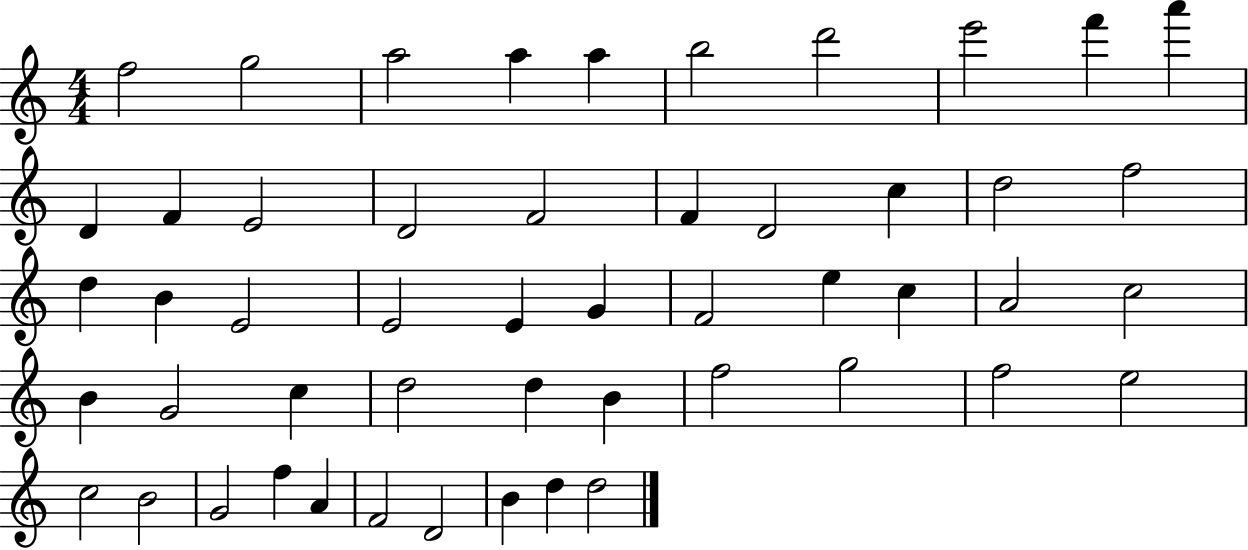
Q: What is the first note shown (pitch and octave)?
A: F5